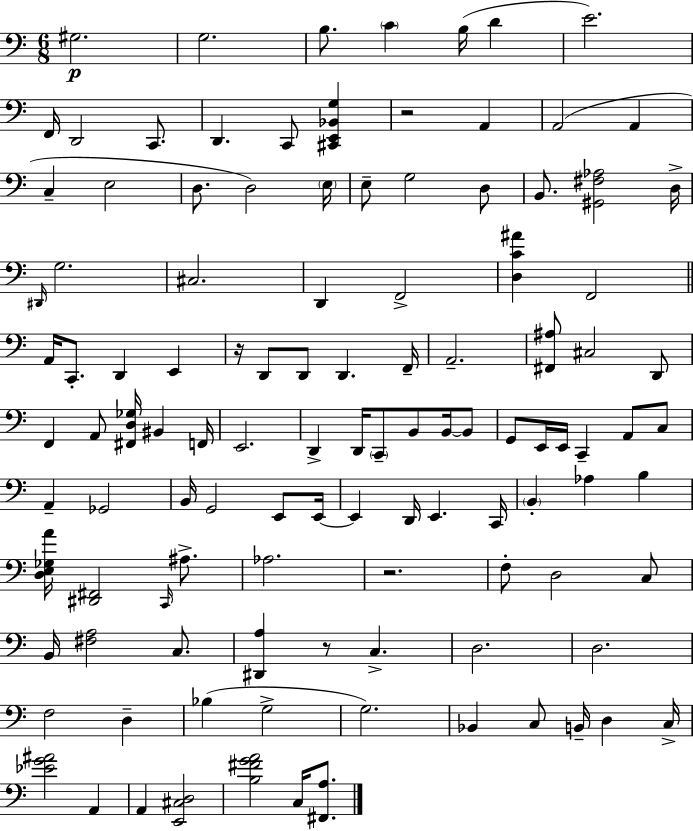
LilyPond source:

{
  \clef bass
  \numericTimeSignature
  \time 6/8
  \key c \major
  gis2.\p | g2. | b8. \parenthesize c'4 b16( d'4 | e'2.) | \break f,16 d,2 c,8. | d,4. c,8 <cis, e, bes, g>4 | r2 a,4 | a,2( a,4 | \break c4-- e2 | d8. d2) \parenthesize e16 | e8-- g2 d8 | b,8. <gis, fis aes>2 d16-> | \break \grace { dis,16 } g2. | cis2. | d,4 f,2-> | <d c' ais'>4 f,2 | \break \bar "||" \break \key c \major a,16 c,8.-. d,4 e,4 | r16 d,8 d,8 d,4. f,16-- | a,2.-- | <fis, ais>8 cis2 d,8 | \break f,4 a,8 <fis, d ges>16 bis,4 f,16 | e,2. | d,4-> d,16 \parenthesize c,8-- b,8 b,16~ b,8 | g,8 e,16 e,16 c,4-- a,8 c8 | \break a,4-- ges,2 | b,16 g,2 e,8 e,16~ | e,4 d,16 e,4. c,16 | \parenthesize b,4-. aes4 b4 | \break <d e ges a'>16 <dis, fis,>2 \grace { c,16 } ais8.-> | aes2. | r2. | f8-. d2 c8 | \break b,16 <fis a>2 c8. | <dis, a>4 r8 c4.-> | d2. | d2. | \break f2 d4-- | bes4( g2-> | g2.) | bes,4 c8 b,16-- d4 c16-> | \break <ees' g' ais'>2 a,4 | a,4 <e, cis d>2 | <b fis' g' a'>2 c16 <fis, a>8. | \bar "|."
}